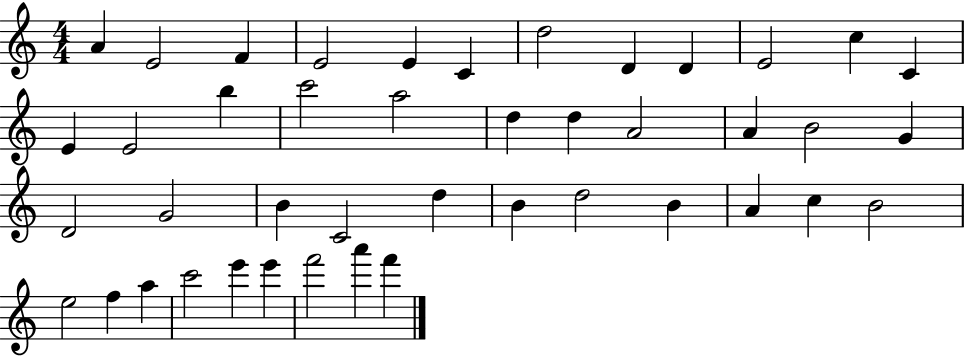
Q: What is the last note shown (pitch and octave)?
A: F6